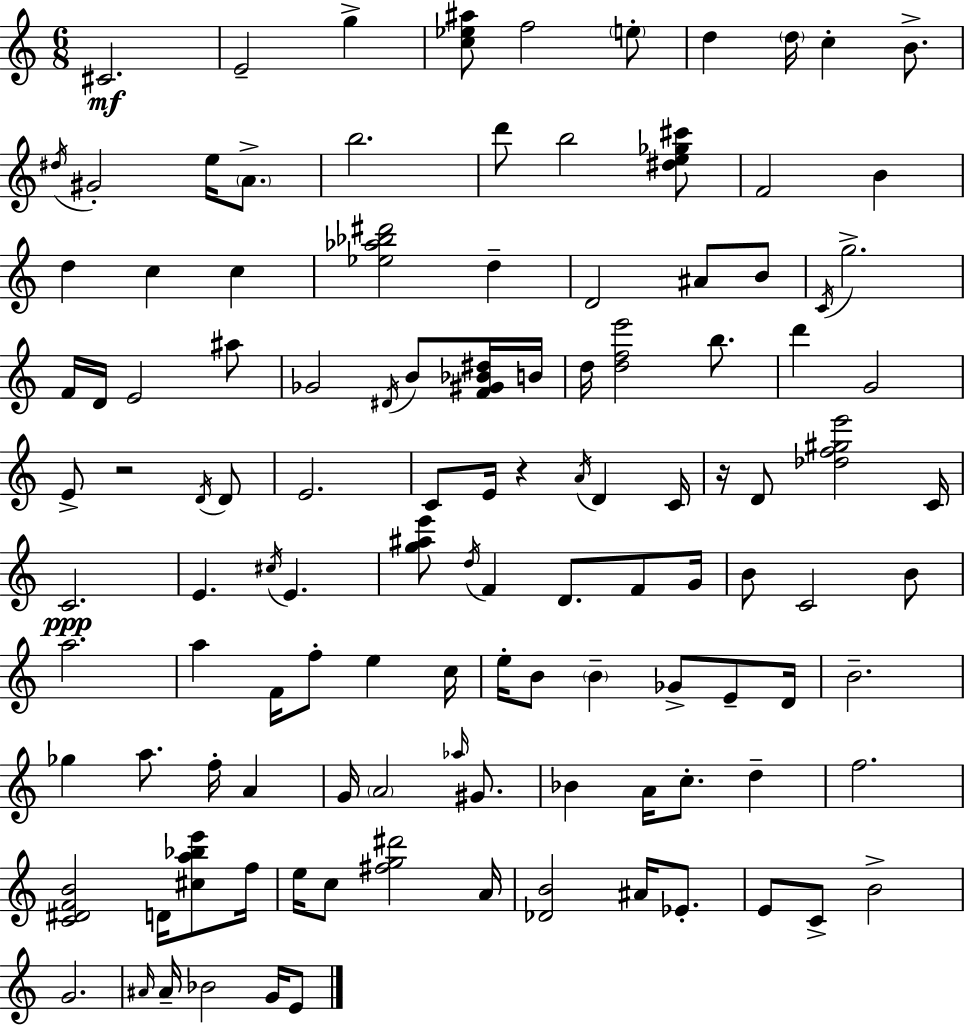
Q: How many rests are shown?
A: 3